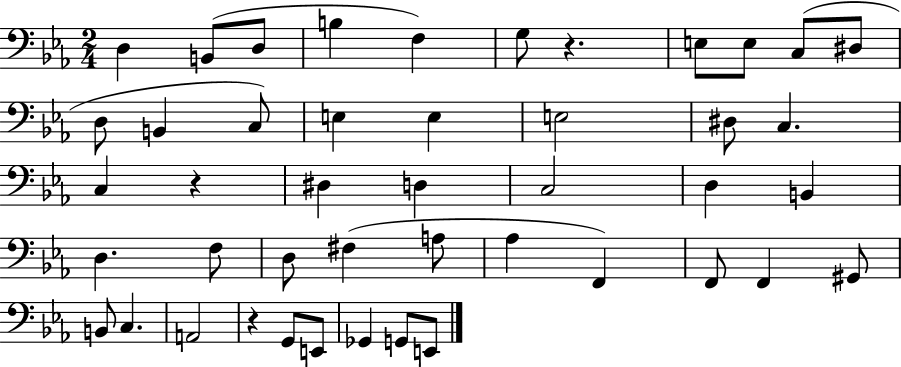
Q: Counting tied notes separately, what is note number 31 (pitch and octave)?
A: F2